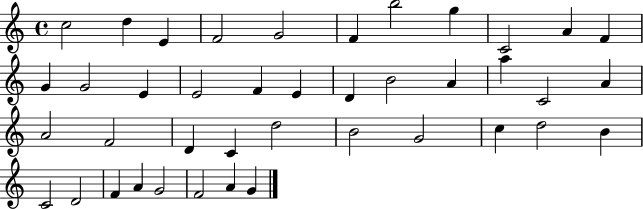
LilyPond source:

{
  \clef treble
  \time 4/4
  \defaultTimeSignature
  \key c \major
  c''2 d''4 e'4 | f'2 g'2 | f'4 b''2 g''4 | c'2 a'4 f'4 | \break g'4 g'2 e'4 | e'2 f'4 e'4 | d'4 b'2 a'4 | a''4 c'2 a'4 | \break a'2 f'2 | d'4 c'4 d''2 | b'2 g'2 | c''4 d''2 b'4 | \break c'2 d'2 | f'4 a'4 g'2 | f'2 a'4 g'4 | \bar "|."
}